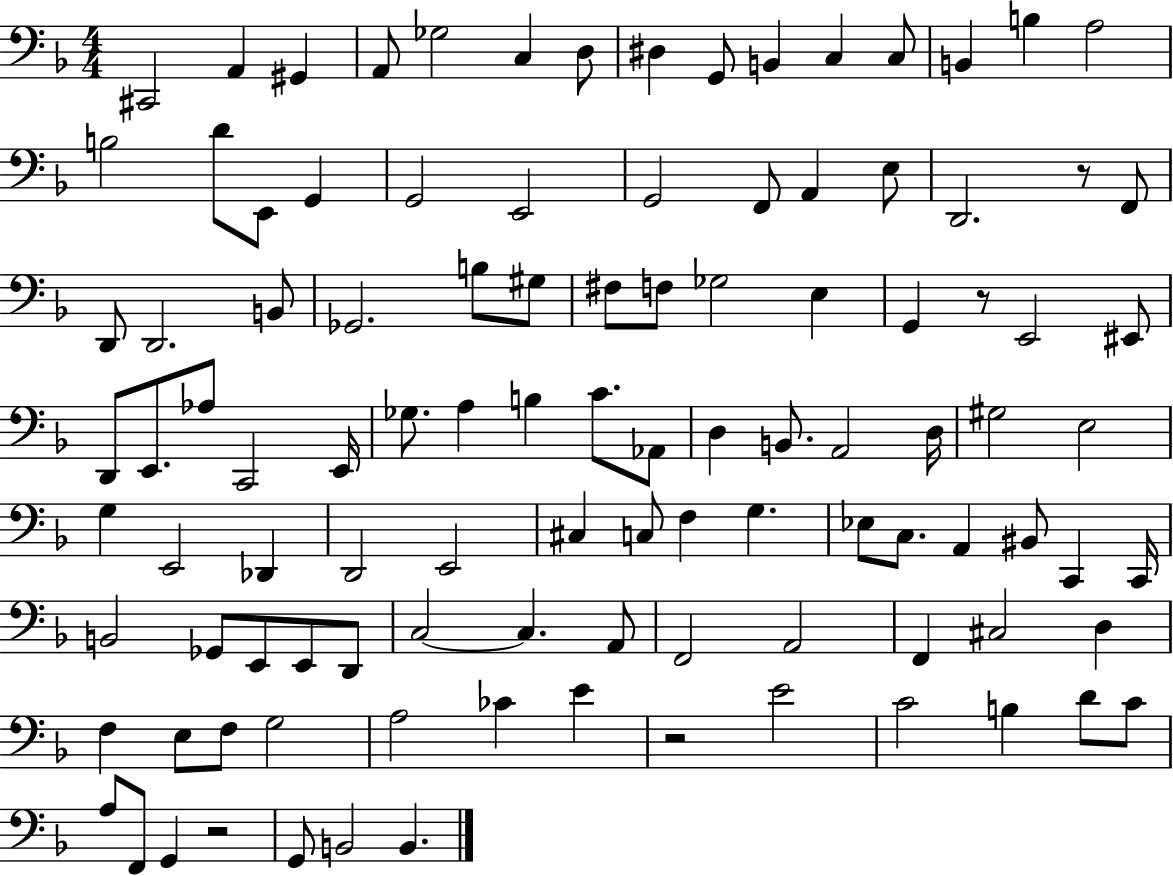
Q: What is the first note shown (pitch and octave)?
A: C#2